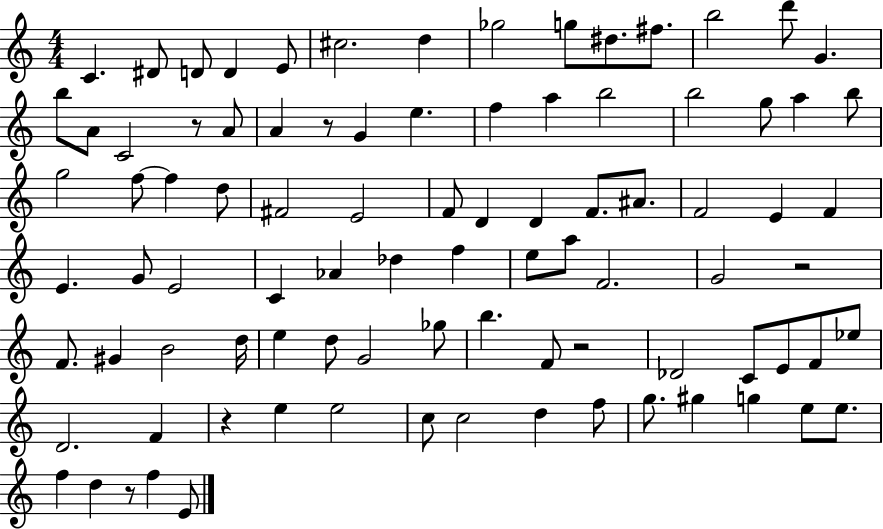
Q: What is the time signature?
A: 4/4